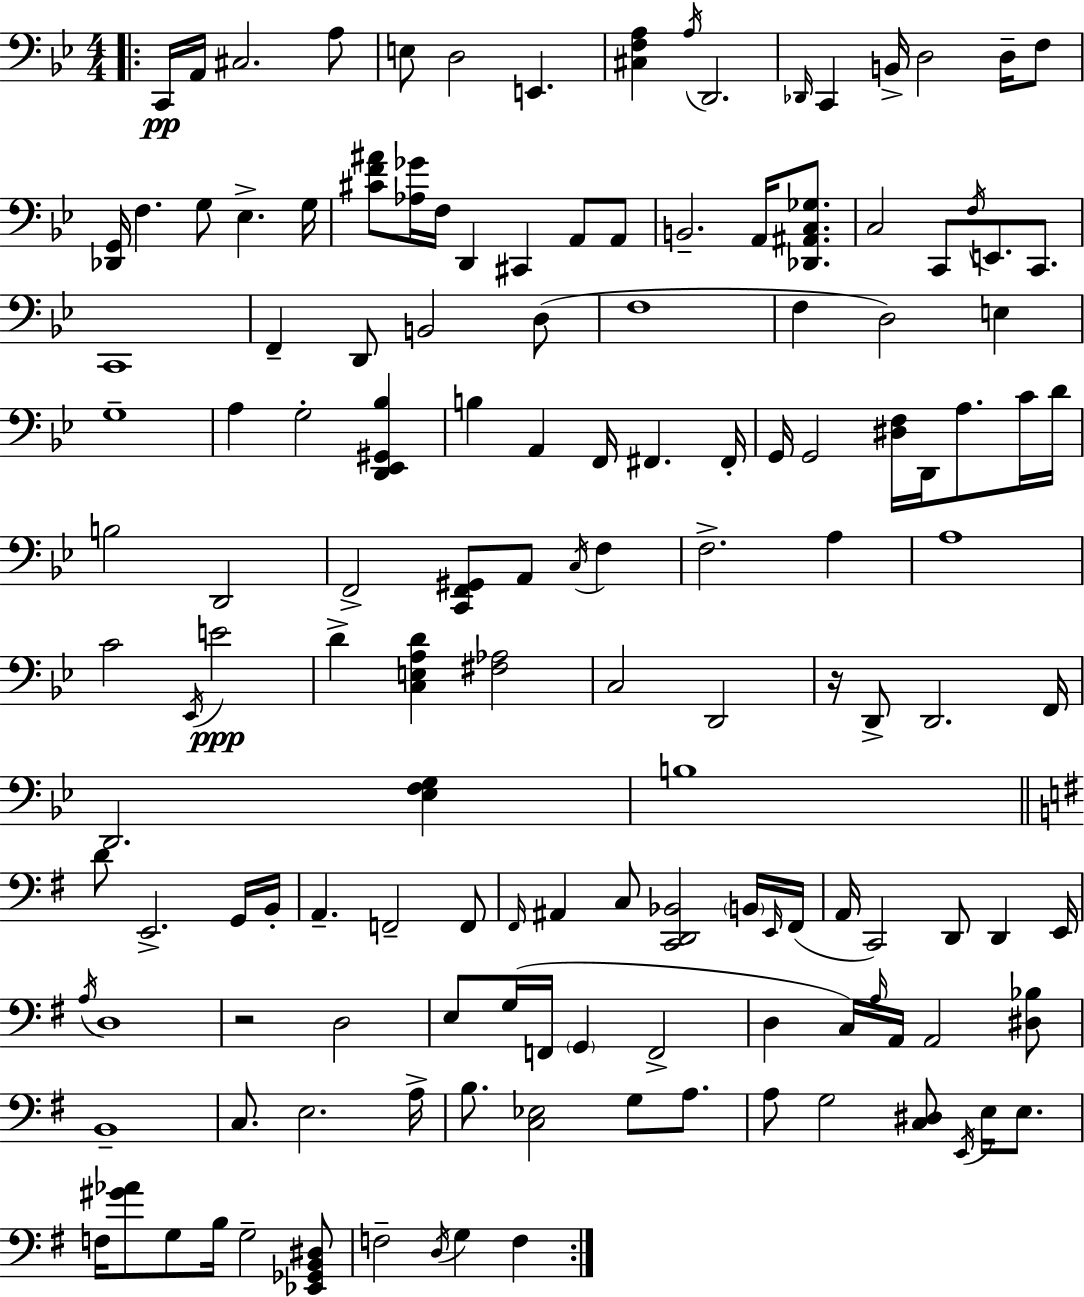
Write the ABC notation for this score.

X:1
T:
M:4/4
L:1/8
K:Bb clef=bass
|: !pp!C,,/2 A,,/2 ^C,6 A, | =E, D,4 =E,,3 | [^C,F,A,]2 {/A,/2} D,,6 | {_D,,/2} C,,2 !accent!=B,,/2 =D,4 !tenuto!=D,/2 F, |
[_D,,G,,]/2 F,3 G, !accent!E,3 G,/2 | [^CF^A] [_A,_G]/2 F,/2 D,,2 ^C,,2 =A,, =A,, | !tenuto!=B,,6 A,,/2 [_D,,^A,,C,_G,]3/2 | C,4 C,, {/F,/2} =E,,3/2 C,,3/2 |
C,,8 | !tenuto!F,,2 D,, =B,,4 (D, | F,8 | F,2 D,4) =E,2 |
!tenuto!G,8 | A,2 .G,4 [D,,E,,^G,,B,]2 | =B,2 A,,2 F,,/2 ^F,,3 .^F,,/2 | G,,/2 G,,4 [^D,F,]/2 =D,,/2 A,3/2 C/2 =D/2 |
=B,4 D,,4 | !accent!F,,4 [C,,F,,^G,,] A,, {/C,/2} F,2 | !accent!F,6 A,2 | A,8 |
C4 {/E,,/2} !ppp!=E4 | !accent!D2 [C,=E,A,D]2 [^F,_A,]4 | C,4 D,,4 | z/2 !accent!D,, D,,6 F,,/2 |
D,,6 [E,F,G,]2 | =B,8 ||
K:Em clef=bass
D !accent!E,,6 G,,/2 .B,,/2 | !tenuto!A,,3 !tenuto!=F,,4 =F,, | {F,,/2} ^A,,2 C, [C,,D,,_B,,]4 =B,,/2 {E,,/2} (F,,/2 | A,,/2 C,,4) D,, D,,2 E,,/2 |
{/A,/2} D,8 | z4 D,4 | E, (G,/2 =F,,/2 G,,2 !accent!=F,,4 | D,2 C,/2) {A,/2} A,,/2 A,,4 [^D,_B,] |
!tenuto!B,,8 | C,3/2 E,6 !accent!A,/2 | B,3/2 [C,_E,]4 G, A,3/2 | A, G,4 [C,^D,] {/E,,/2} E,/2 E,3/2 |
=F,/2 [^G_A] =G, B,/2 !tenuto!=G,4 [_E,,_G,,B,,^D,] | !tenuto!=F,4 {/D,/2} G,2 =F,2 :|